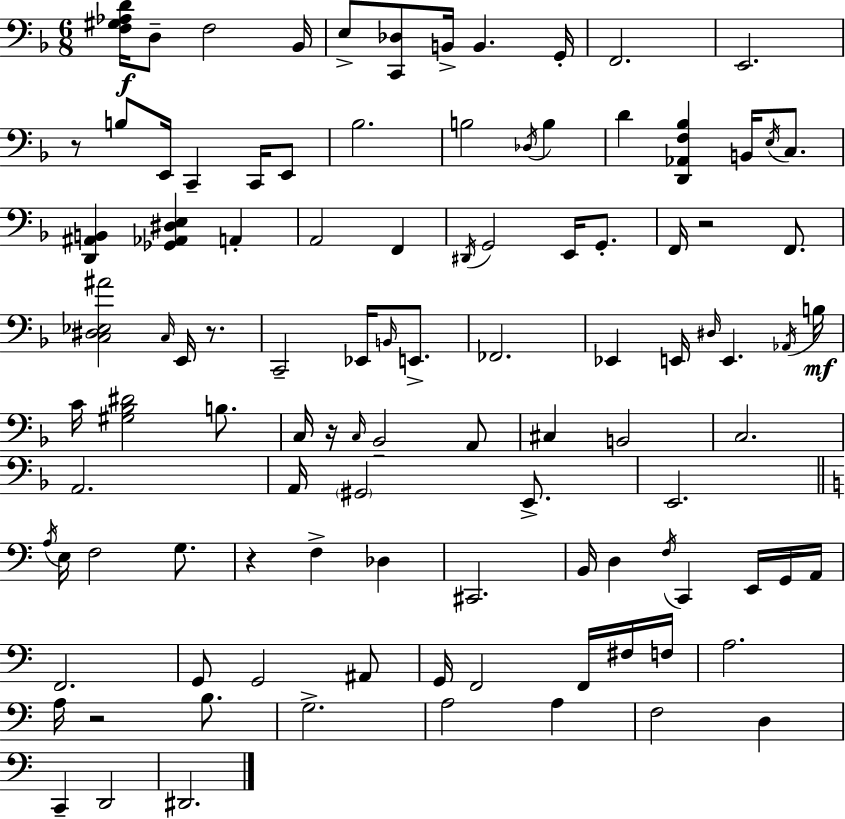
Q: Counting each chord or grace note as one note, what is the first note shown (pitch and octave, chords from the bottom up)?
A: [F3,G#3,Ab3,D4]